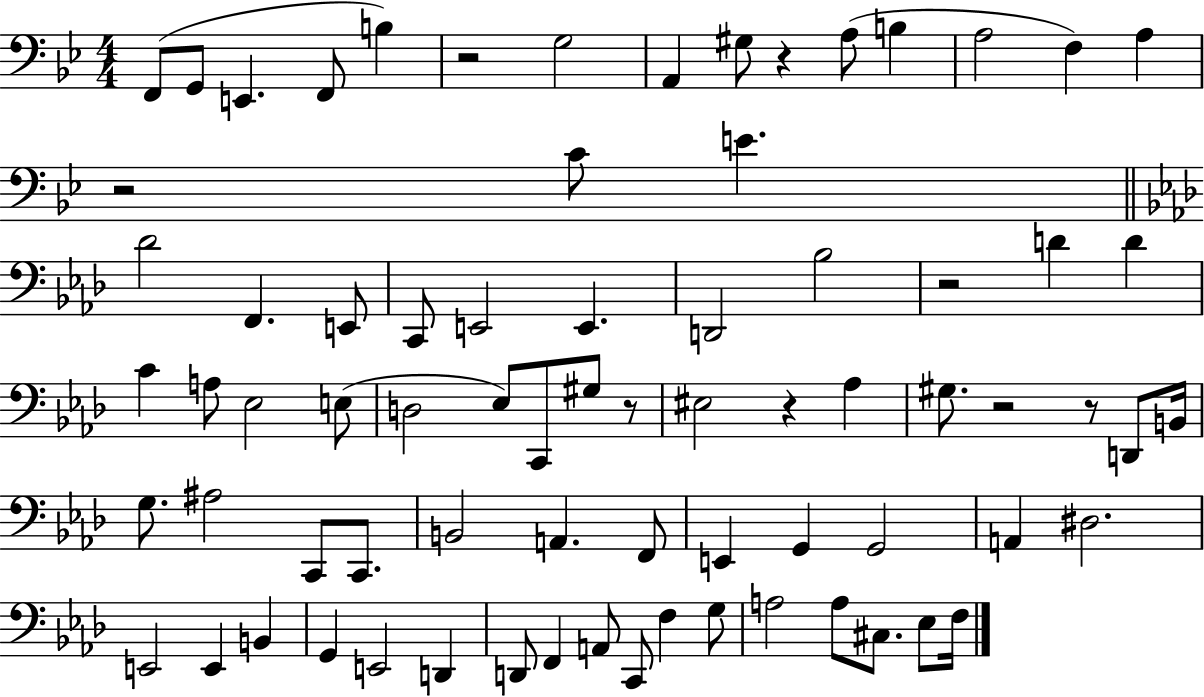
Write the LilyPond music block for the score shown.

{
  \clef bass
  \numericTimeSignature
  \time 4/4
  \key bes \major
  f,8( g,8 e,4. f,8 b4) | r2 g2 | a,4 gis8 r4 a8( b4 | a2 f4) a4 | \break r2 c'8 e'4. | \bar "||" \break \key aes \major des'2 f,4. e,8 | c,8 e,2 e,4. | d,2 bes2 | r2 d'4 d'4 | \break c'4 a8 ees2 e8( | d2 ees8) c,8 gis8 r8 | eis2 r4 aes4 | gis8. r2 r8 d,8 b,16 | \break g8. ais2 c,8 c,8. | b,2 a,4. f,8 | e,4 g,4 g,2 | a,4 dis2. | \break e,2 e,4 b,4 | g,4 e,2 d,4 | d,8 f,4 a,8 c,8 f4 g8 | a2 a8 cis8. ees8 f16 | \break \bar "|."
}